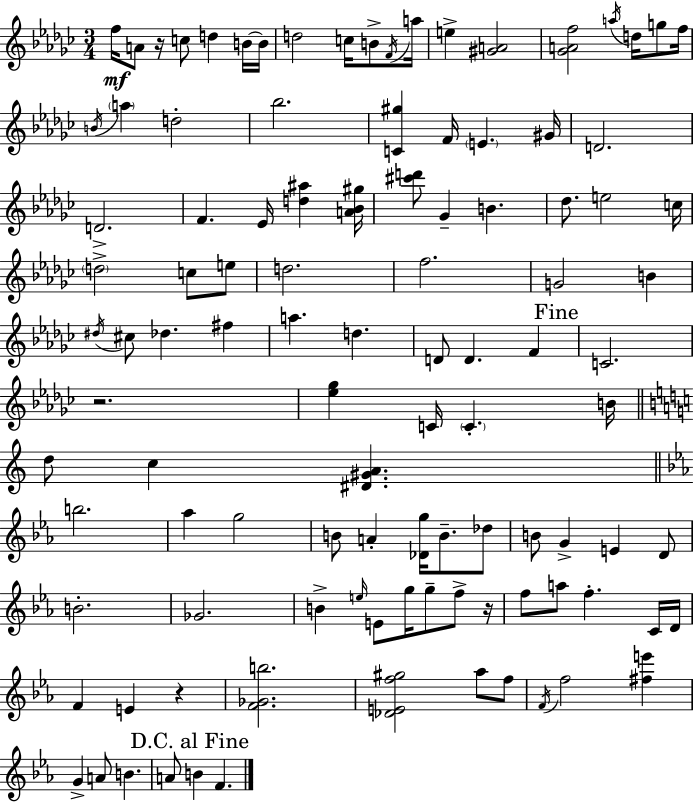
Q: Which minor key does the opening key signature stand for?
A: Eb minor